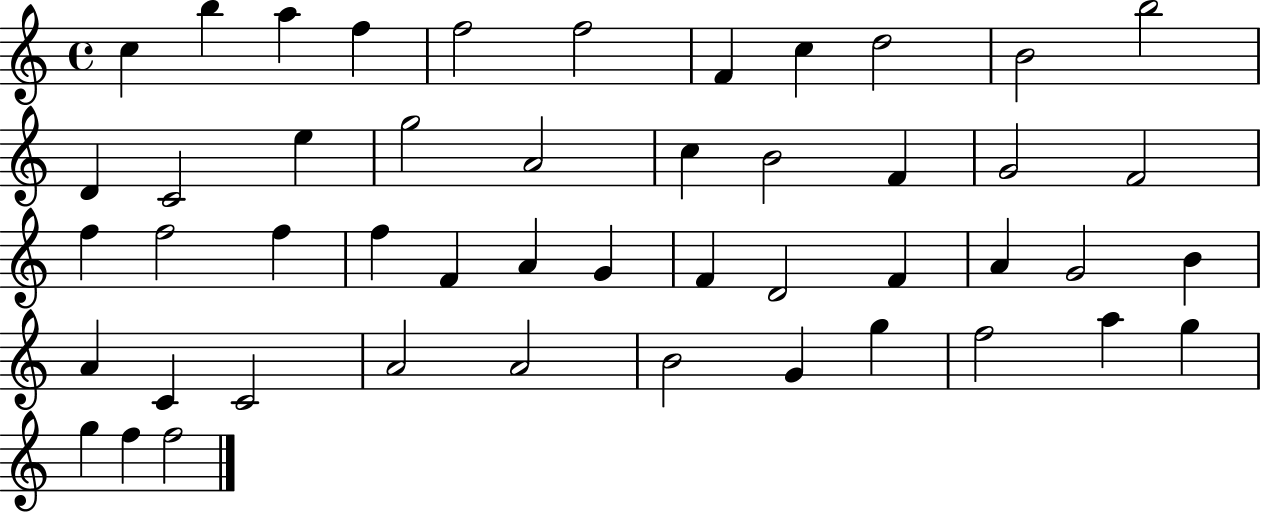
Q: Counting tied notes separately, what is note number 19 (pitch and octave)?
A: F4